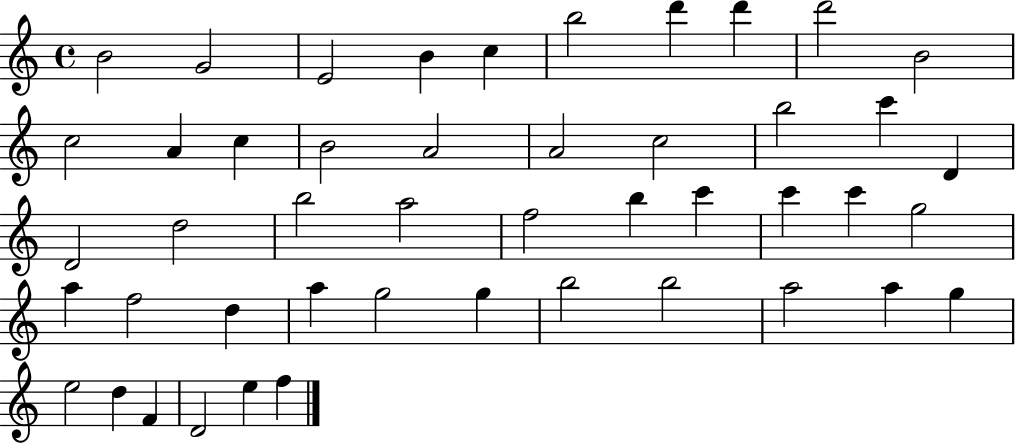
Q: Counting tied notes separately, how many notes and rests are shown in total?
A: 47